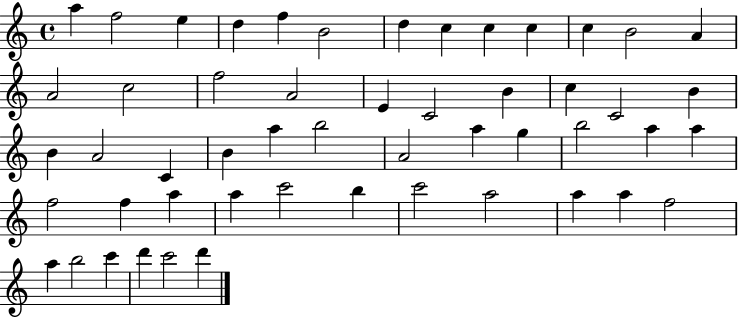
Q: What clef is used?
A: treble